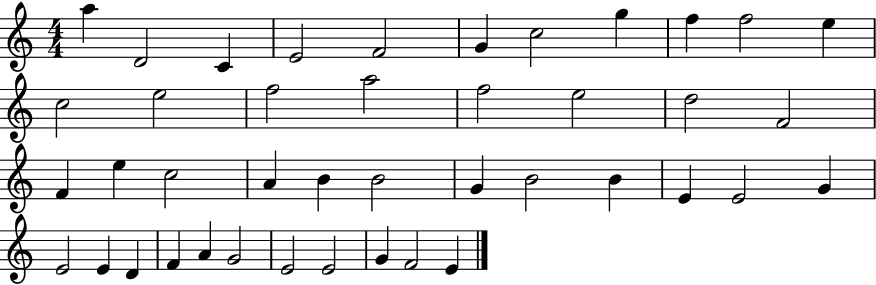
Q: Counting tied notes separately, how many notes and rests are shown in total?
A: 42